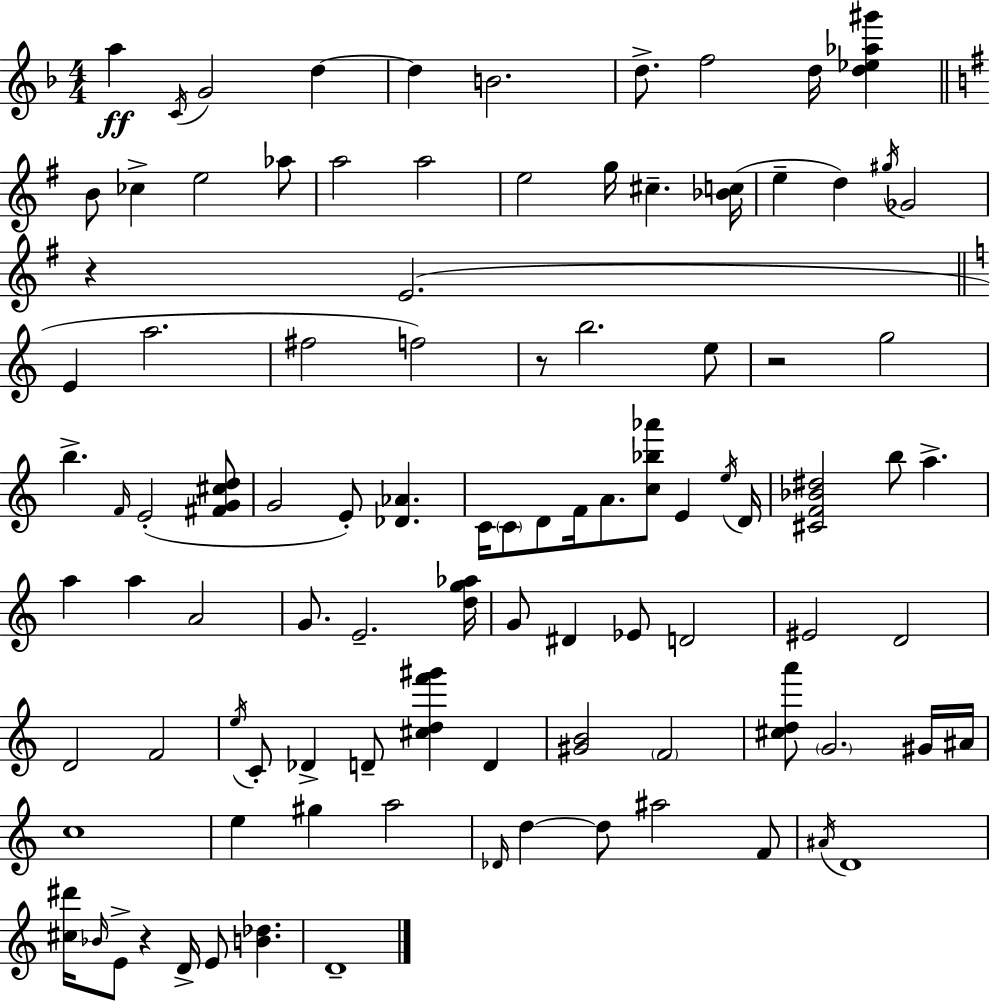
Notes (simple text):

A5/q {C4/s} G4/h D5/q D5/q B4/h. D5/e. F5/h D5/s [D5,Eb5,Ab5,G#6]/q B4/e Cb5/q E5/h Ab5/e A5/h A5/h E5/h G5/s C#5/q. [Bb4,C5]/s E5/q D5/q {G#5/s} Gb4/h R/q E4/h. E4/q A5/h. F#5/h F5/h R/e B5/h. E5/e R/h G5/h B5/q. {F4/s} E4/h [F#4,G4,C#5,D5]/e G4/h E4/e [Db4,Ab4]/q. C4/s C4/e D4/e F4/s A4/e. [C5,Bb5,Ab6]/e E4/q {E5/s} D4/s [C#4,F4,Bb4,D#5]/h B5/e A5/q. A5/q A5/q A4/h G4/e. E4/h. [D5,G5,Ab5]/s G4/e D#4/q Eb4/e D4/h E#4/h D4/h D4/h F4/h {E5/s} C4/e Db4/q D4/e [C#5,D5,F6,G#6]/q D4/q [G#4,B4]/h F4/h [C#5,D5,A6]/e G4/h. G#4/s A#4/s C5/w E5/q G#5/q A5/h {Db4/s} D5/q D5/e A#5/h F4/e {A#4/s} D4/w [C#5,D#6]/s {Bb4/s} E4/e R/q D4/s E4/e [B4,Db5]/q. D4/w